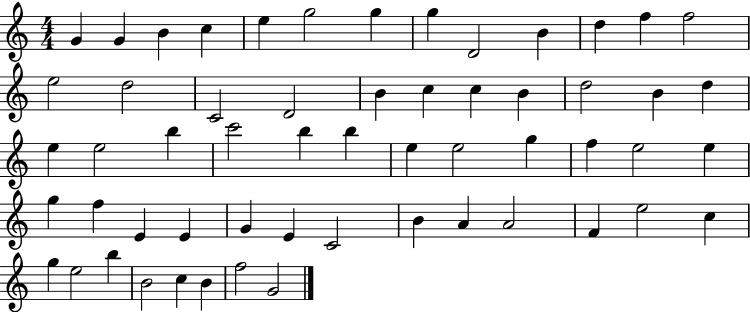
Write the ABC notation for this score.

X:1
T:
M:4/4
L:1/8
K:C
G2 G2 B2 c2 | e2 g4 g2 | g2 D4 B2 | d2 f2 f4 |
e4 d4 | C4 D4 | B2 c2 c2 B2 | d4 B2 d2 |
e2 e4 b2 | c'4 b2 b2 | e2 e4 g2 | f2 e4 e2 |
g2 f2 E2 E2 | G2 E2 C4 | B2 A2 A4 | F2 e4 c2 |
g2 e4 b2 | B4 c2 B2 | f4 G4 |]